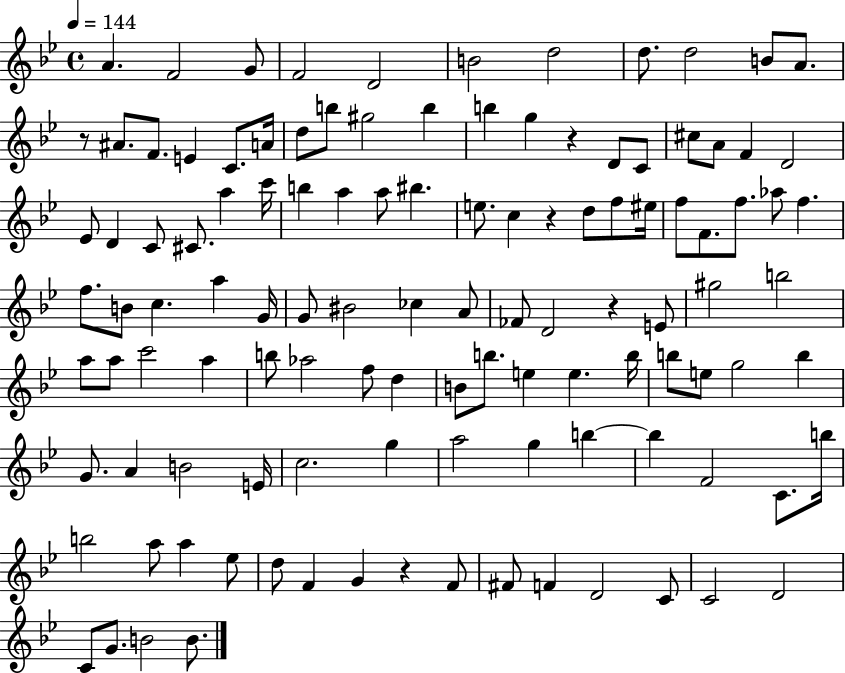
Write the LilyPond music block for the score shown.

{
  \clef treble
  \time 4/4
  \defaultTimeSignature
  \key bes \major
  \tempo 4 = 144
  a'4. f'2 g'8 | f'2 d'2 | b'2 d''2 | d''8. d''2 b'8 a'8. | \break r8 ais'8. f'8. e'4 c'8. a'16 | d''8 b''8 gis''2 b''4 | b''4 g''4 r4 d'8 c'8 | cis''8 a'8 f'4 d'2 | \break ees'8 d'4 c'8 cis'8. a''4 c'''16 | b''4 a''4 a''8 bis''4. | e''8. c''4 r4 d''8 f''8 eis''16 | f''8 f'8. f''8. aes''8 f''4. | \break f''8. b'8 c''4. a''4 g'16 | g'8 bis'2 ces''4 a'8 | fes'8 d'2 r4 e'8 | gis''2 b''2 | \break a''8 a''8 c'''2 a''4 | b''8 aes''2 f''8 d''4 | b'8 b''8. e''4 e''4. b''16 | b''8 e''8 g''2 b''4 | \break g'8. a'4 b'2 e'16 | c''2. g''4 | a''2 g''4 b''4~ | b''4 f'2 c'8. b''16 | \break b''2 a''8 a''4 ees''8 | d''8 f'4 g'4 r4 f'8 | fis'8 f'4 d'2 c'8 | c'2 d'2 | \break c'8 g'8. b'2 b'8. | \bar "|."
}